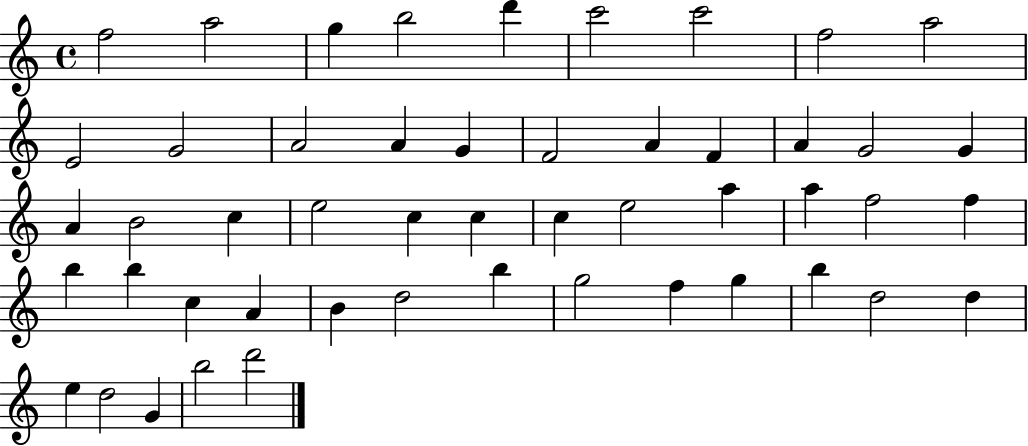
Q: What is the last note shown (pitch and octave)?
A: D6